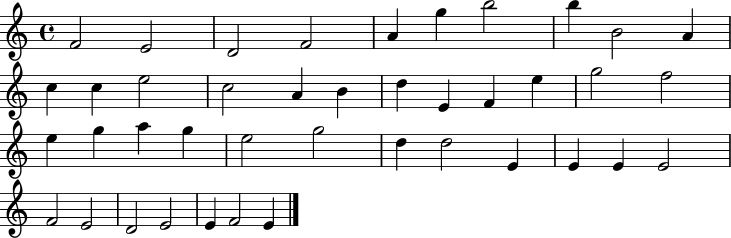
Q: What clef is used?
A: treble